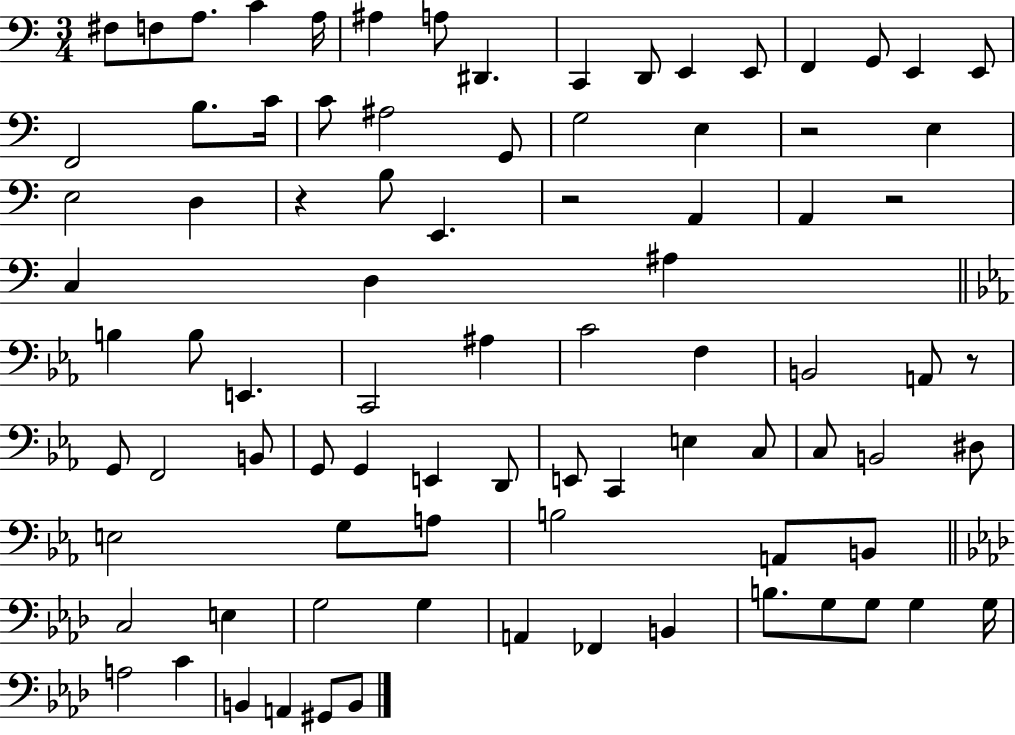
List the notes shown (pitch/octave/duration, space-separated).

F#3/e F3/e A3/e. C4/q A3/s A#3/q A3/e D#2/q. C2/q D2/e E2/q E2/e F2/q G2/e E2/q E2/e F2/h B3/e. C4/s C4/e A#3/h G2/e G3/h E3/q R/h E3/q E3/h D3/q R/q B3/e E2/q. R/h A2/q A2/q R/h C3/q D3/q A#3/q B3/q B3/e E2/q. C2/h A#3/q C4/h F3/q B2/h A2/e R/e G2/e F2/h B2/e G2/e G2/q E2/q D2/e E2/e C2/q E3/q C3/e C3/e B2/h D#3/e E3/h G3/e A3/e B3/h A2/e B2/e C3/h E3/q G3/h G3/q A2/q Fb2/q B2/q B3/e. G3/e G3/e G3/q G3/s A3/h C4/q B2/q A2/q G#2/e B2/e